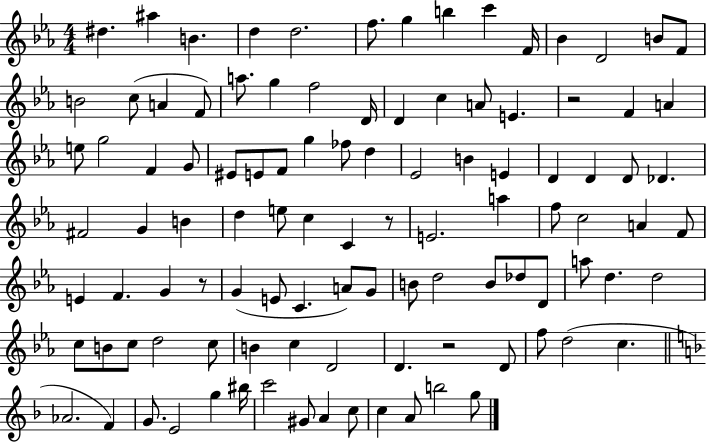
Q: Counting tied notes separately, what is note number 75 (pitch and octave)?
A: C5